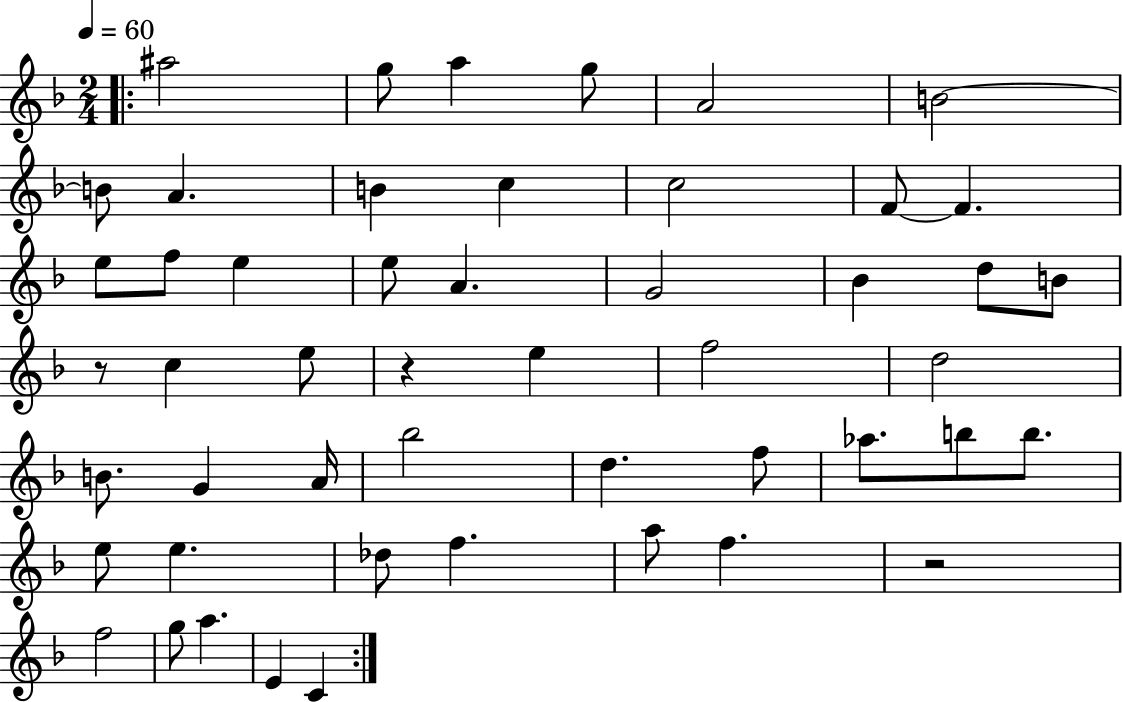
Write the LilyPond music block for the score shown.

{
  \clef treble
  \numericTimeSignature
  \time 2/4
  \key f \major
  \tempo 4 = 60
  \repeat volta 2 { \bar ".|:" ais''2 | g''8 a''4 g''8 | a'2 | b'2~ | \break b'8 a'4. | b'4 c''4 | c''2 | f'8~ f'4. | \break e''8 f''8 e''4 | e''8 a'4. | g'2 | bes'4 d''8 b'8 | \break r8 c''4 e''8 | r4 e''4 | f''2 | d''2 | \break b'8. g'4 a'16 | bes''2 | d''4. f''8 | aes''8. b''8 b''8. | \break e''8 e''4. | des''8 f''4. | a''8 f''4. | r2 | \break f''2 | g''8 a''4. | e'4 c'4 | }
}